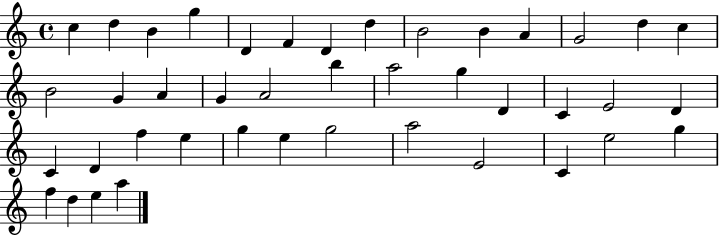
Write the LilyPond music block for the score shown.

{
  \clef treble
  \time 4/4
  \defaultTimeSignature
  \key c \major
  c''4 d''4 b'4 g''4 | d'4 f'4 d'4 d''4 | b'2 b'4 a'4 | g'2 d''4 c''4 | \break b'2 g'4 a'4 | g'4 a'2 b''4 | a''2 g''4 d'4 | c'4 e'2 d'4 | \break c'4 d'4 f''4 e''4 | g''4 e''4 g''2 | a''2 e'2 | c'4 e''2 g''4 | \break f''4 d''4 e''4 a''4 | \bar "|."
}